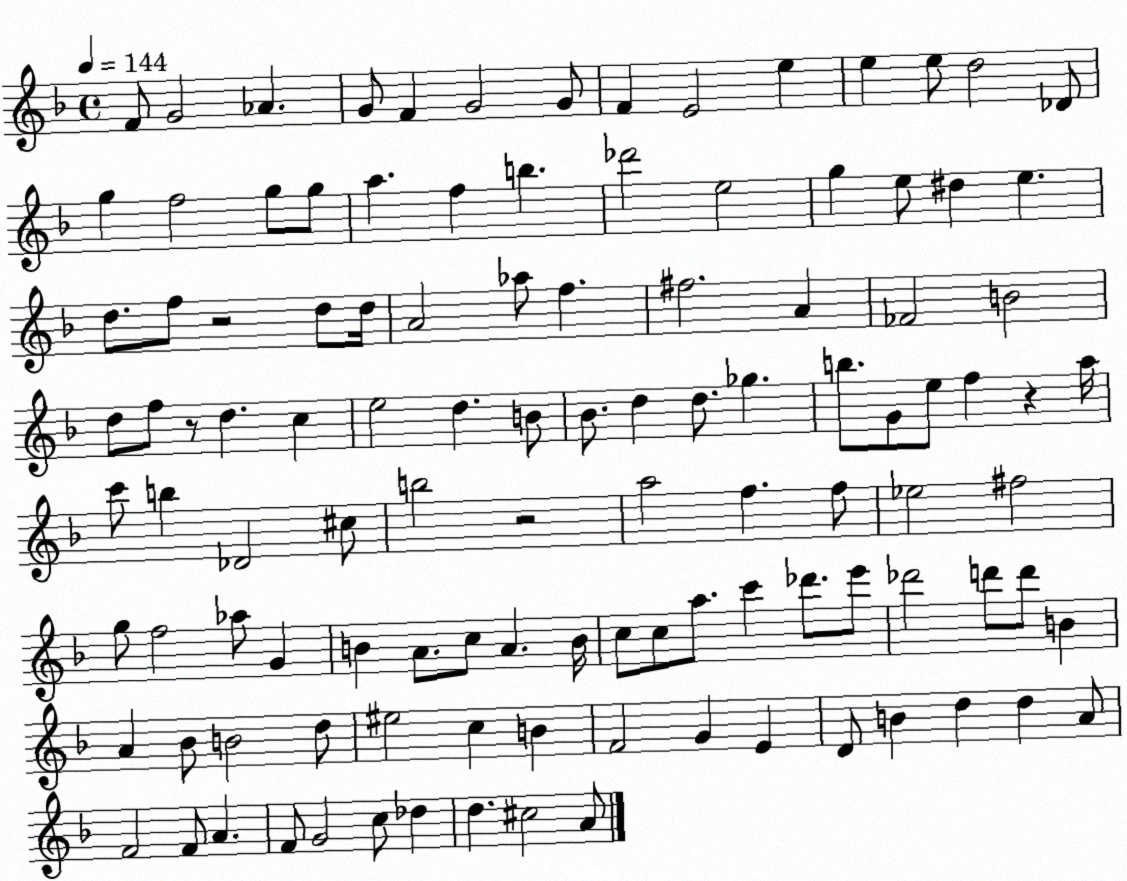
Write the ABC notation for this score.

X:1
T:
M:C
L:1/8
Q:1/4=144
K:F
F G4 _A3 | G F2 G4 G | F2 E4 e2 | e2 e d4 _D |
g2 f4 g g | a3 f2 =b3 | _d'4 e4 | g2 e ^d2 e3 |
d3/2 f z4 d d/2 | A4 _a f3 | ^f6 A2 | _F4 =B4 |
d f z d3 c2 | e4 d3 =B | B3/2 d2 d3/2 _g3 | =b3/2 G e f2 z2 a/2 |
c' =b2 _D4 ^c | =b4 z4 | a4 f3 f | _e4 ^f4 |
g f4 _a G2 | =B2 A3/2 c A3 =B/2 | c c a3/2 c'2 _d'3/2 e' | _d'4 =d' =d' =B2 |
A2 B =B4 d | ^e4 c2 =B2 | F4 G2 E2 | D =B2 d2 d2 A |
F4 F A3 | F G4 c _d2 | d3 ^c4 A |]